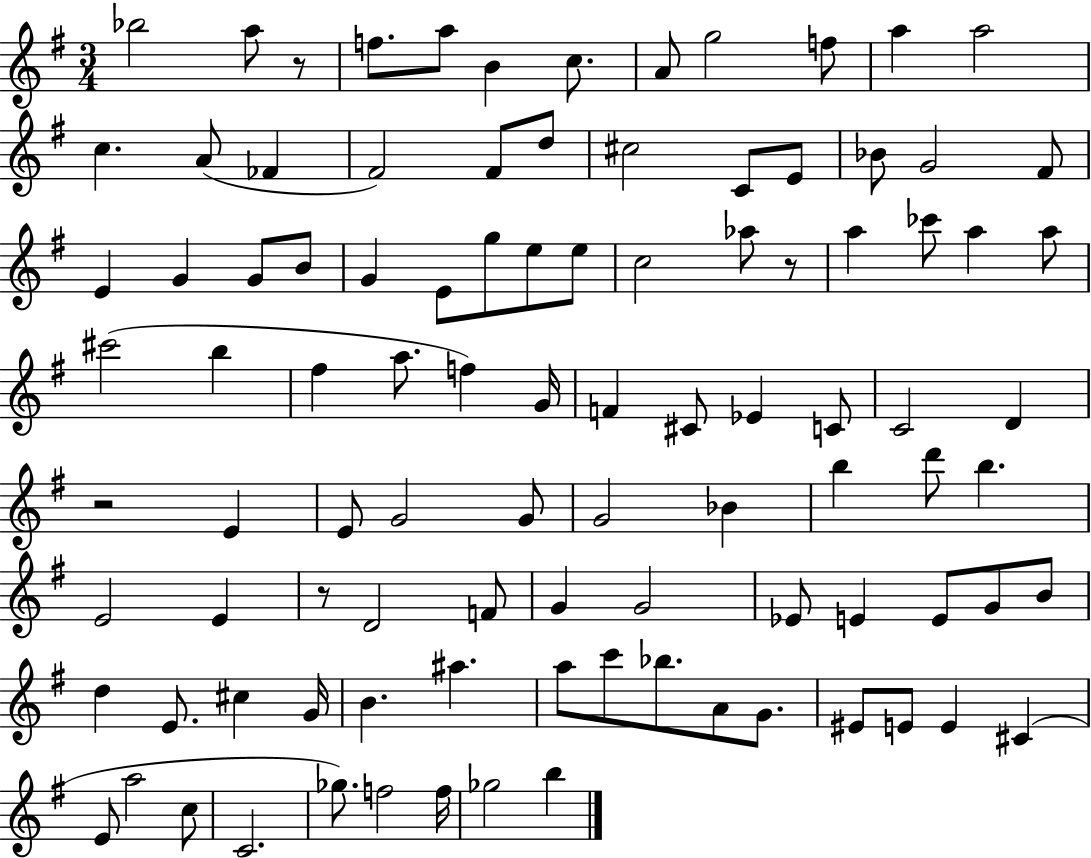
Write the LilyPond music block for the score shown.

{
  \clef treble
  \numericTimeSignature
  \time 3/4
  \key g \major
  bes''2 a''8 r8 | f''8. a''8 b'4 c''8. | a'8 g''2 f''8 | a''4 a''2 | \break c''4. a'8( fes'4 | fis'2) fis'8 d''8 | cis''2 c'8 e'8 | bes'8 g'2 fis'8 | \break e'4 g'4 g'8 b'8 | g'4 e'8 g''8 e''8 e''8 | c''2 aes''8 r8 | a''4 ces'''8 a''4 a''8 | \break cis'''2( b''4 | fis''4 a''8. f''4) g'16 | f'4 cis'8 ees'4 c'8 | c'2 d'4 | \break r2 e'4 | e'8 g'2 g'8 | g'2 bes'4 | b''4 d'''8 b''4. | \break e'2 e'4 | r8 d'2 f'8 | g'4 g'2 | ees'8 e'4 e'8 g'8 b'8 | \break d''4 e'8. cis''4 g'16 | b'4. ais''4. | a''8 c'''8 bes''8. a'8 g'8. | eis'8 e'8 e'4 cis'4( | \break e'8 a''2 c''8 | c'2. | ges''8.) f''2 f''16 | ges''2 b''4 | \break \bar "|."
}